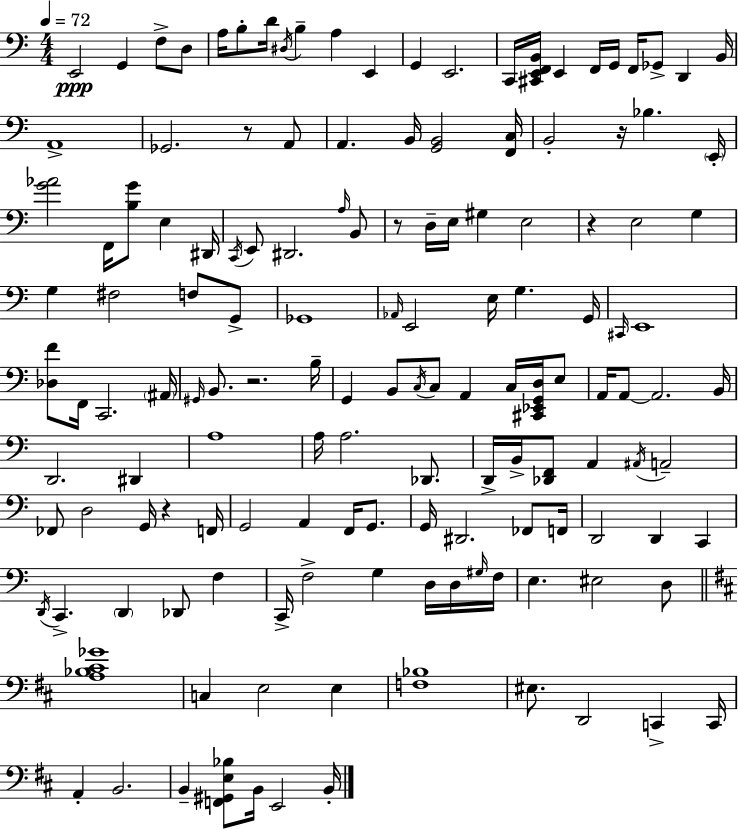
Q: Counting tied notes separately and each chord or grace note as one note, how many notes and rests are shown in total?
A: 143